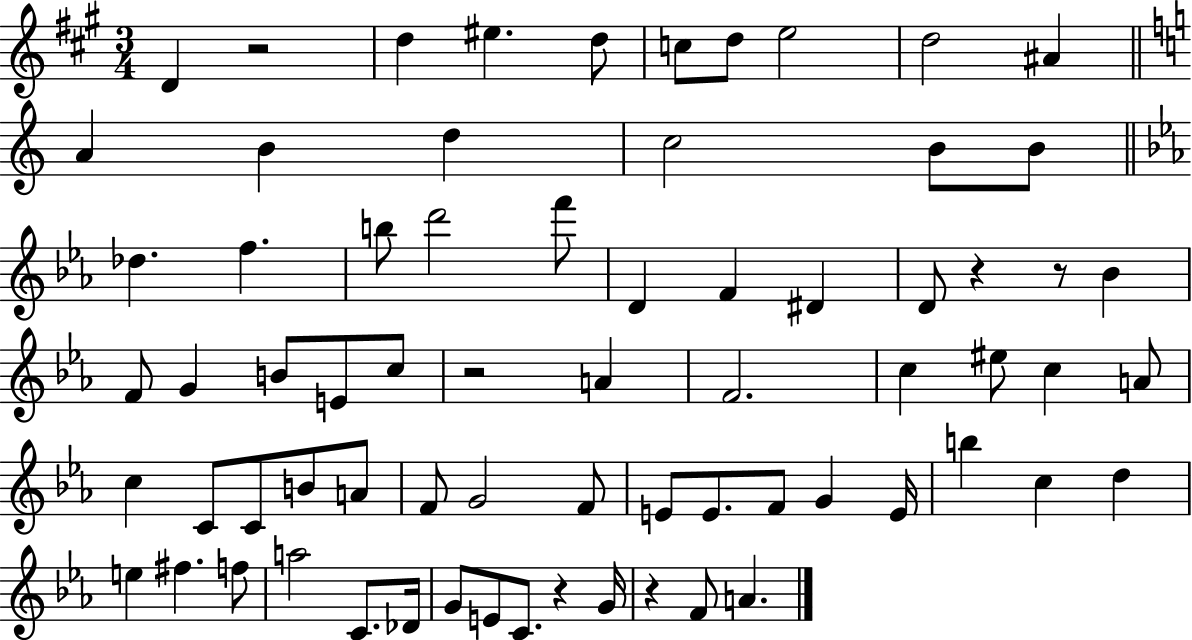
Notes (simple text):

D4/q R/h D5/q E#5/q. D5/e C5/e D5/e E5/h D5/h A#4/q A4/q B4/q D5/q C5/h B4/e B4/e Db5/q. F5/q. B5/e D6/h F6/e D4/q F4/q D#4/q D4/e R/q R/e Bb4/q F4/e G4/q B4/e E4/e C5/e R/h A4/q F4/h. C5/q E#5/e C5/q A4/e C5/q C4/e C4/e B4/e A4/e F4/e G4/h F4/e E4/e E4/e. F4/e G4/q E4/s B5/q C5/q D5/q E5/q F#5/q. F5/e A5/h C4/e. Db4/s G4/e E4/e C4/e. R/q G4/s R/q F4/e A4/q.